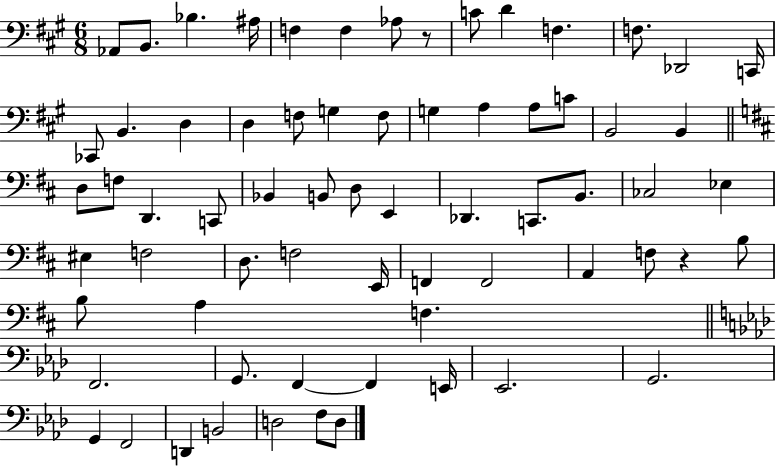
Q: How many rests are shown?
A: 2